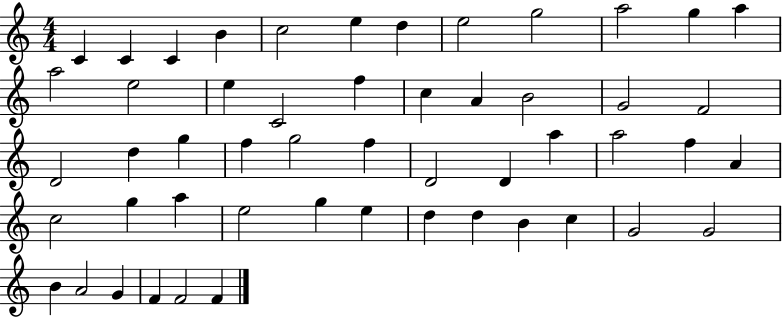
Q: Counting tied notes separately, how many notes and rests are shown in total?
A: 52